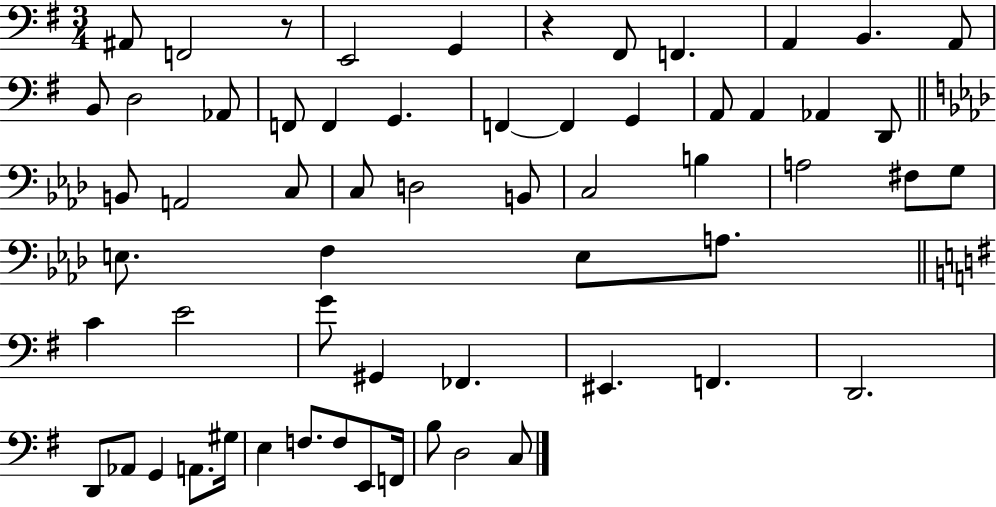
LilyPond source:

{
  \clef bass
  \numericTimeSignature
  \time 3/4
  \key g \major
  ais,8 f,2 r8 | e,2 g,4 | r4 fis,8 f,4. | a,4 b,4. a,8 | \break b,8 d2 aes,8 | f,8 f,4 g,4. | f,4~ f,4 g,4 | a,8 a,4 aes,4 d,8 | \break \bar "||" \break \key aes \major b,8 a,2 c8 | c8 d2 b,8 | c2 b4 | a2 fis8 g8 | \break e8. f4 e8 a8. | \bar "||" \break \key e \minor c'4 e'2 | g'8 gis,4 fes,4. | eis,4. f,4. | d,2. | \break d,8 aes,8 g,4 a,8. gis16 | e4 f8. f8 e,8 f,16 | b8 d2 c8 | \bar "|."
}